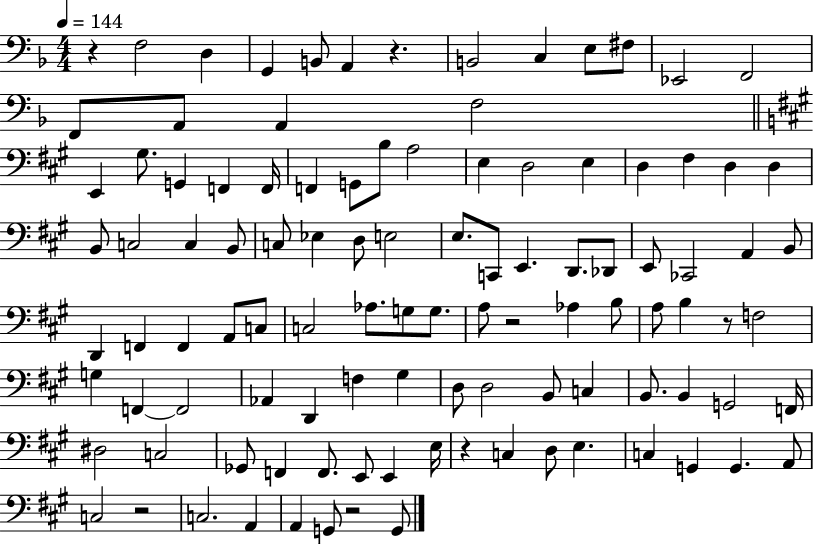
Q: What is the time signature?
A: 4/4